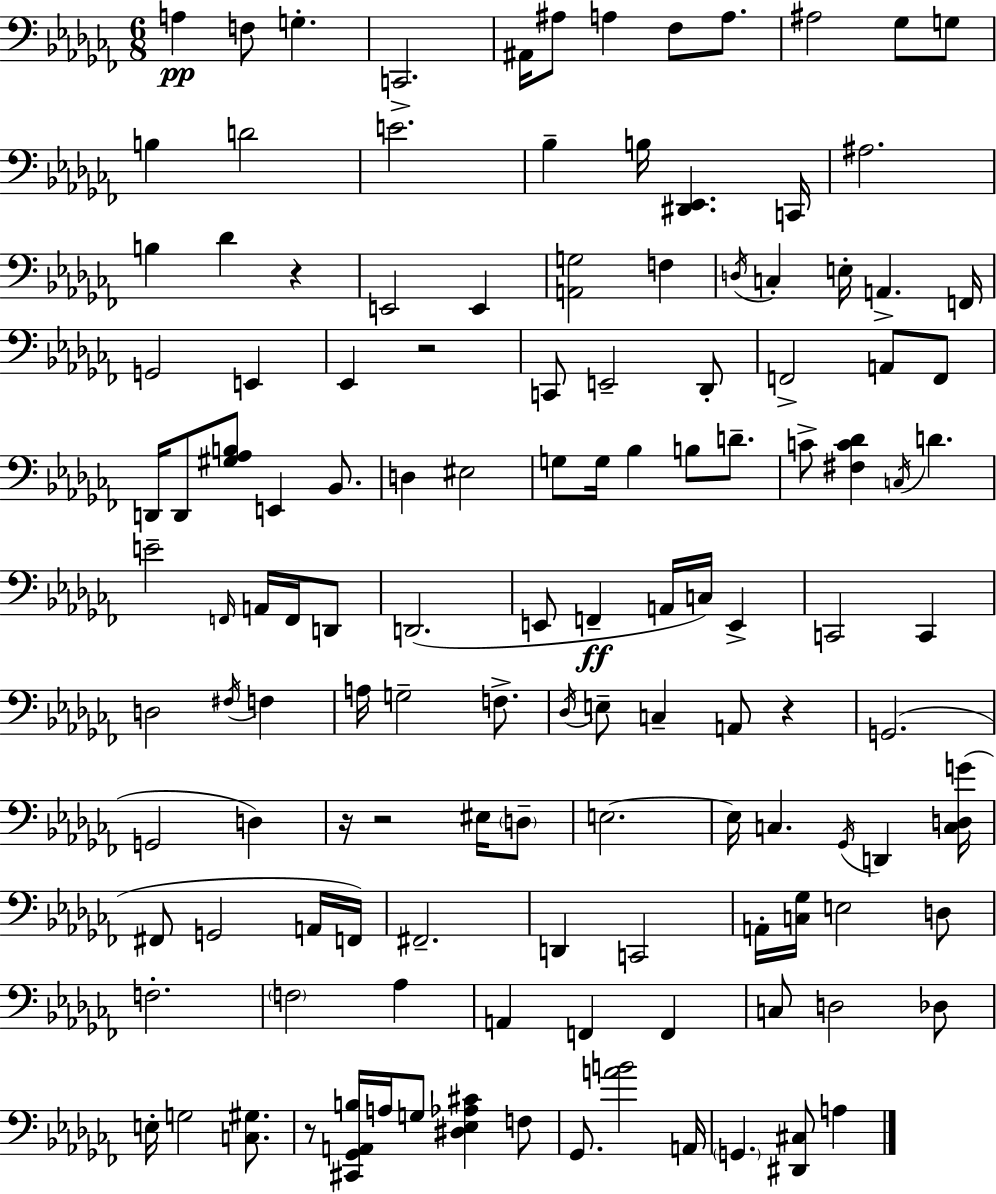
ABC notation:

X:1
T:
M:6/8
L:1/8
K:Abm clef=bass
!pp!=A,2 =F, .=G,3 | !accent!=C,,6 | ^A,,/2 ^A, =A,2 F, =A,3/2 | ^A,4 G, =G, |
=B,2 =D4 | =E6 | !tenuto!B,2 =B,/2 [^D,,E,,]3 =C,,/2 | ^A,6 |
=B,2 D2 z2 | =E,,4 =E,,2 | [=A,,=G,]4 =F,2 | {/=D,/2} .=C,2 .=E,/2 !accent!=A,,3 =F,,/2 |
=G,,4 =E,,2 | E,,2 z4 | =C,, !tenuto!=E,,4 .D,, | !accent!=F,,4 =A,, =F,, |
=D,,/2 =D,, [^G,A,=B,] =E,,2 _B,,3/2 | =D,2 ^E,4 | =G, =G,/2 B,2 =B, !tenuto!=D3/2 | !accent!=C [^F,=CD]2 {/=C,/2} =D3 |
!tenuto!=E4 {=F,,/2} =A,,/2 =F,,/2 =D,, | (=D,,6 | =E,, !ff!!tenuto!=F,,2 =A,,/2 =C,/2) !accent!=E,,2 | =C,,4 =C,,2 |
=D,4 {/^F,/2} =F,2 | =A,/2 !tenuto!=G,4 !accent!=F,3/2 | {/D,/2} !tenuto!=E, !tenuto!=C,2 =A,, z2 | (=G,,6 |
=G,,4 =D,2) | z/2 z4 ^E,/2 !tenuto!=D, | =E,6- | =E,/2 =C,3 {/G,,/2} =D,,2 ([=C,=D,=G]/2 |
^F,, =G,,4 =A,,/2 =F,,/2) | !tenuto!^F,,6 | =D,,2 =C,,4 | .=A,,/2 [=C,G,]/2 =E,4 =D, |
.=F,6 | =F,4 A,2 | =A,,2 =F,,2 =F,,2 | =C, =D,4 _D, |
.=E,/2 =G,4 [=C,^G,]3/2 | z [^C,,G,,=A,,=B,]/2 =A,/2 =G, [^D,E,_A,^C]2 =F, | G,,3/2 [=A=B]4 =A,,/2 | =G,,3 [^D,,^C,] =A,2 |]